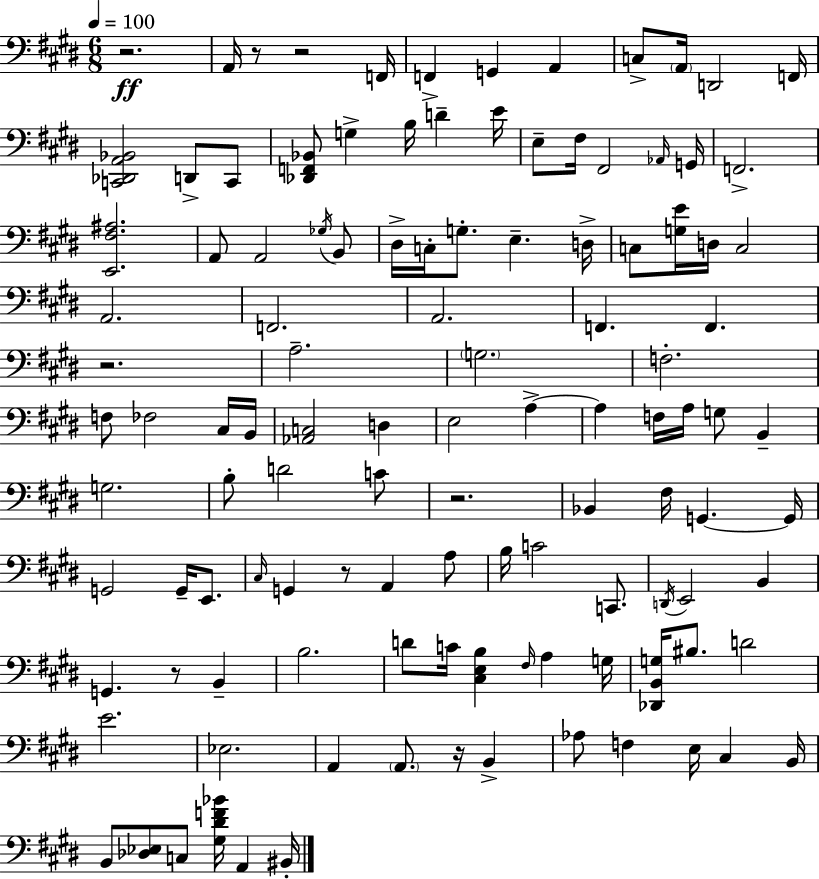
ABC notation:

X:1
T:
M:6/8
L:1/8
Q:1/4=100
K:E clef=bass
!ff!z6 | A,,/2 z z4 =F,,/2 | !accent!=F,,2 =G,,2 A,,2 | !accent!=C, A,,/2 =D,,4 =F,,/2 |
[=C,,_D,,A,,_B,,]4 !accent!=D,, =C,, | [_D,,=F,,_B,,] !accent!=G,2 =B,/2 !tenuto!=D2 E/2 | !tenuto!E, F,/2 F,,4 {_A,,/2} =G,,/2 | !accent!=F,,6 |
[E,,F,^A,]6 | A,, A,,4 {/_G,/2} B,, | !accent!D,/2 .=C,/2 .=G,3/2 !tenuto!E,3 !accent!=D,/2 | =C, [=G,E]/2 =D,/2 =C,4 |
A,,6 | =F,,6 | A,,6 | =F,,3 =F,,3 |
z6 | !tenuto!A,6 | =G,6 | .=F,6 |
=F, _F,4 C,/2 B,,/2 | [_A,,=C,]4 =D,2 | E,4 !accent!A,2- | A,2 =F,/2 A,/2 =G, !tenuto!B,,2 |
=G,6 | .B, =D4 =C | z6 | _B,,2 F,/2 =G,,3- =G,,/2 |
=G,,4 !tenuto!=G,,/2 E,,3/2 | {C,/2} =G,,2 z A,,2 A, | B,/2 =C4 =C,,3/2 | {/=D,,/2} E,,4 B,,2 |
=G,,3 z !tenuto!B,,2 | B,6 | =D =C/2 [^C,E,B,]2 {F,/2} A,2 =G,/2 | [_D,,B,,=G,]/2 ^B,3/2 =D4 |
E6 | _E,6 | A,,2 A,,3/2 z/2 !accent!B,,2 | _A, =F,2 E,/2 C,2 B,,/2 |
B,, [_D,_E,] =C, [G,^D=F_B]/2 A,,2 .^B,,/2 |]